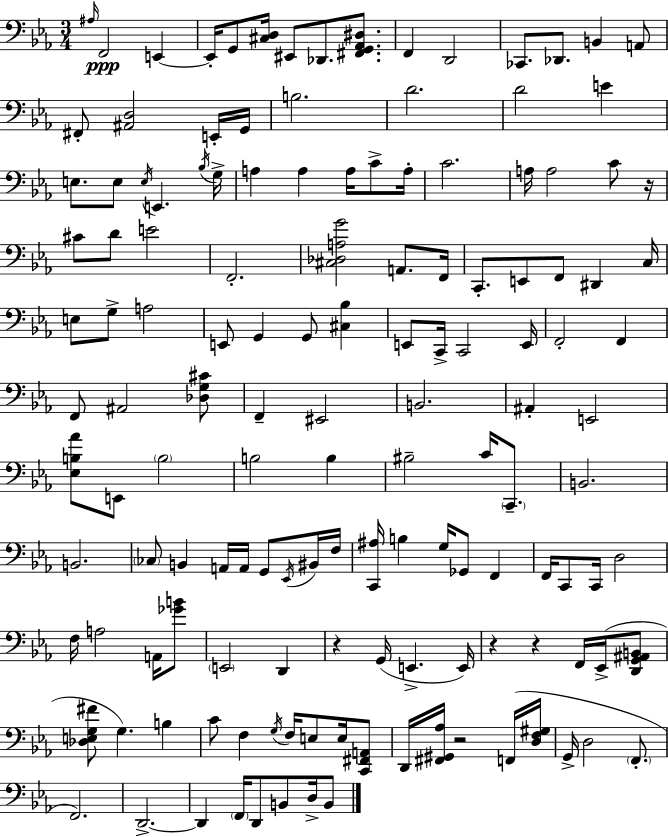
X:1
T:
M:3/4
L:1/8
K:Eb clef=bass
{^A,/2} !ppp!F,,4 =E,,2- | .=E,,/2 G,, [^C,D,]/2 ^E,, _D,,3/2 [^F,,G,,A,,^D,]3/2 | F,,2 D,,4 | _C,,3/2 _D,,3/2 =B,,2 =A,, |
.^F,, [^A,,D,]4 .=E,,/2 G,,/2 | =B,6 | D6 | D4 =E2 |
=E,3/2 =E, {/=E,/2} =E,,3 {/B,/2} !accent!G,/2 | =A,2 =A,2 =A,/2 !accent!C .=A,/2 | C6 | =A,/2 =A,4 C z/2 |
^C D =E4 | .F,,6 | [^C,_D,=A,G]4 =A,,3/2 F,,/2 | .C,,3/2 =E,, F,, ^D,,2 C,/2 |
=E, !accent!G, =A,4 | =E,, G,,2 G,, [^C,B,]2 | =E,, !accent!C,,/2 C,,4 =E,,/2 | .F,,4 F,,2 |
F,, ^A,,4 [_D,G,^C] | !tenuto!F,,2 ^E,,4 | =B,,6 | .^A,,2 =E,,4 |
[E,=B,A] =E,, =B,4 | =B,4 =B,2 | !tenuto!^B,4 C/2 !tenuto!C,,3/2 | =B,,6 |
=B,,6 | _C, =B,,2 =A,,/2 =A,,/2 G,, {/E,,/2} ^B,,/2 F,/2 | [C,,^A,]/2 =B,2 G,/2 _G,, F,,2 | F,,/2 C,, C,,/2 D,4 |
F,/2 =A,4 =A,,/2 [_G=B] | =E,,4 D,,2 | z2 (G,,/2 !accent!=E,,3 =E,,/2) | z2 z2 F,,/2 (!accent!E,,/2 [D,,G,,^A,,=B,,] |
[_D,=E,G,^F] G,3) =B,2 | C F,2 {/G,/2} F,/2 =E, =E,/2 [C,,^F,,=A,,] | D,,/2 [^F,,^G,,A,]/2 z4 (=F,,/2 [D,=F,^G,]/2 | !accent!G,,/2 D,4 .F,,3/2 |
F,,6) | !accent!D,,6- | D,,2 F,,/2 D,, =B,, !accent!D,/2 =B,, |]